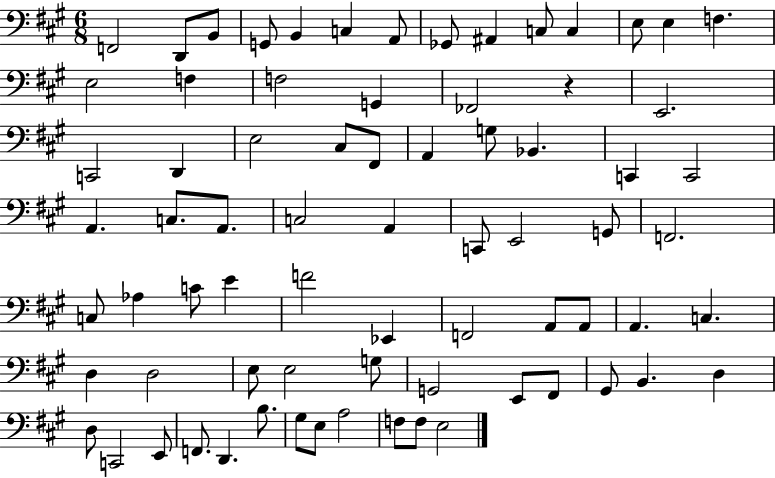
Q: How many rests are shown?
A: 1